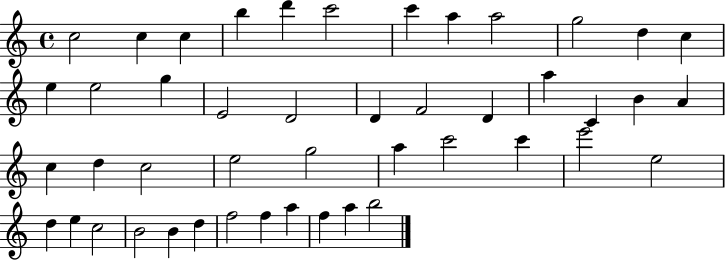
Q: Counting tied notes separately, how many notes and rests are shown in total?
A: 46